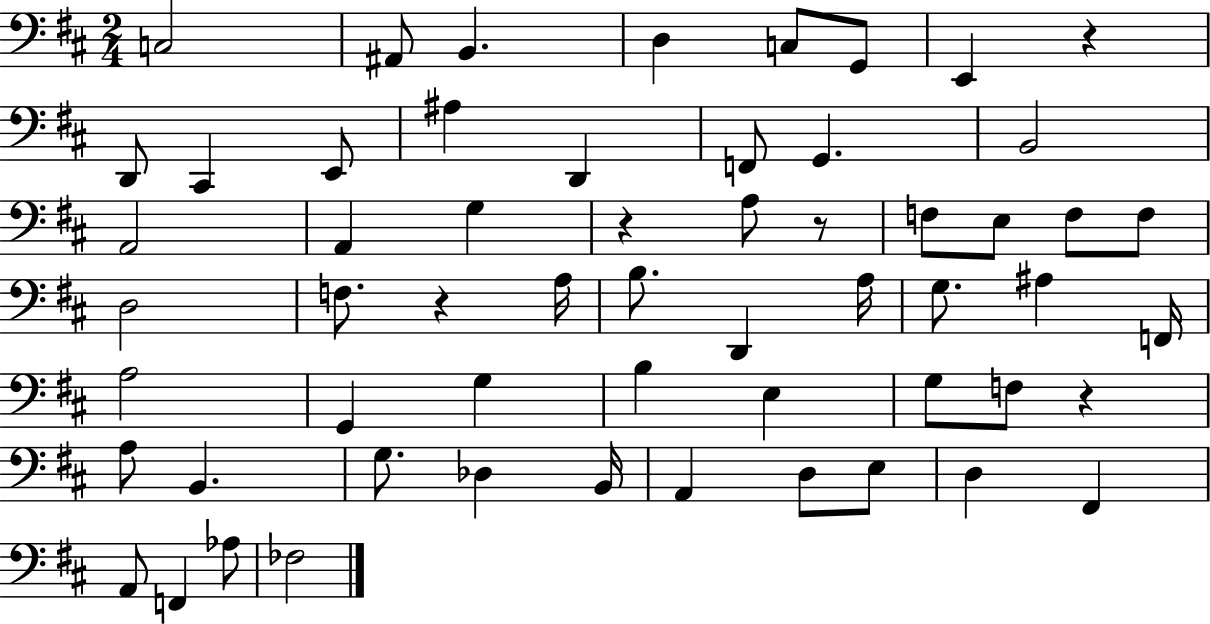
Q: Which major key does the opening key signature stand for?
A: D major